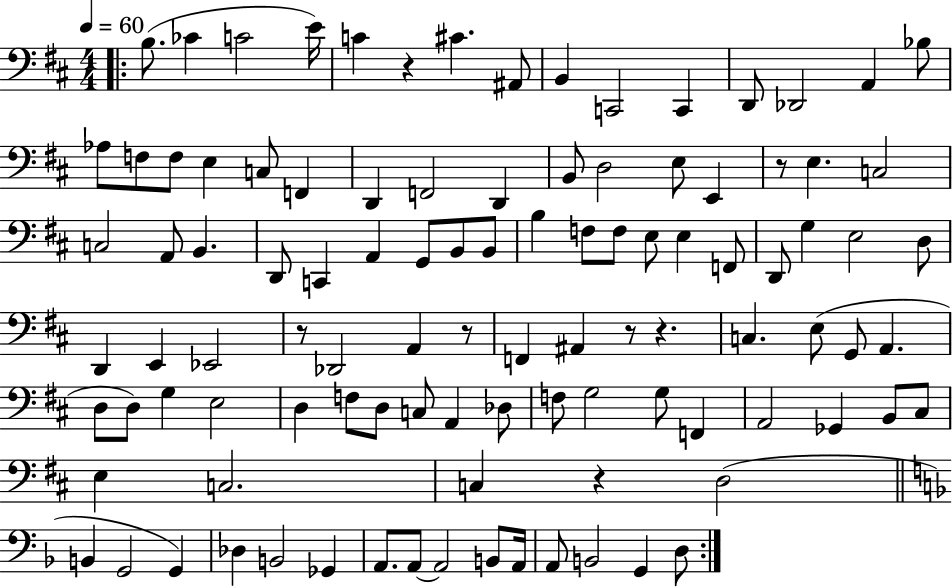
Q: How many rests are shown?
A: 7